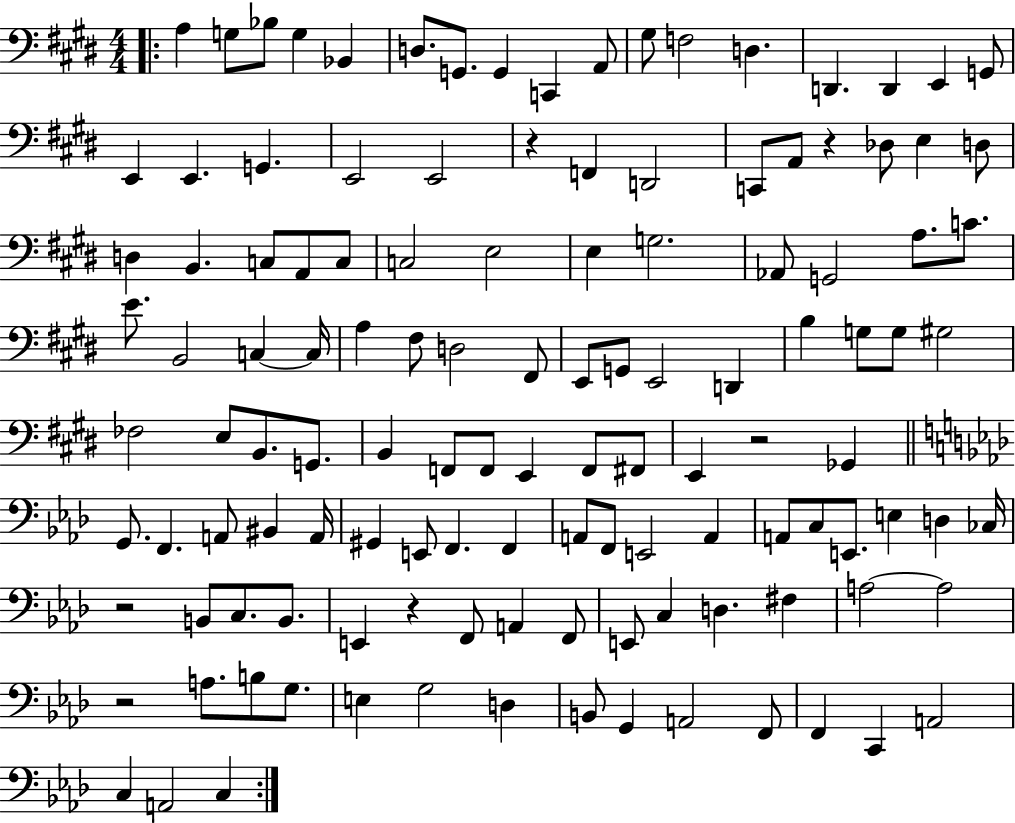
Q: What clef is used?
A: bass